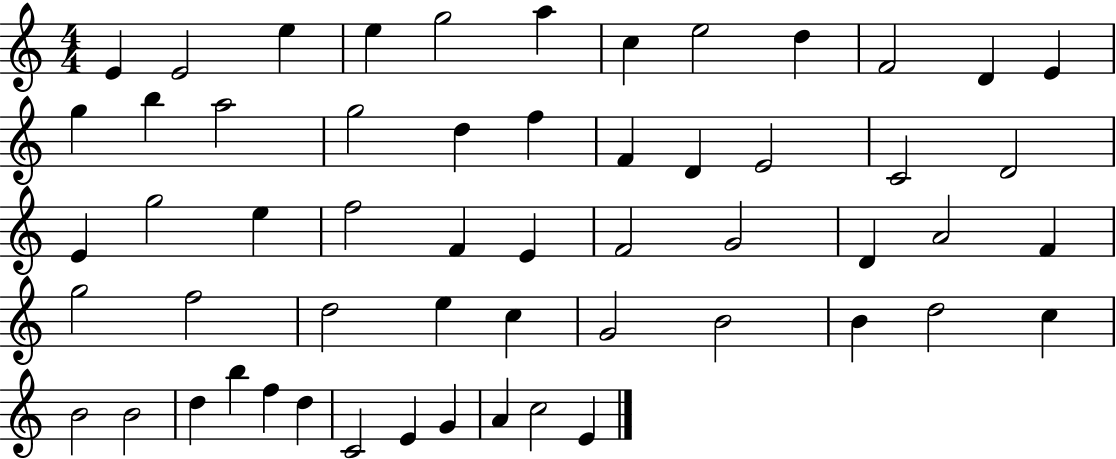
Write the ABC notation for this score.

X:1
T:
M:4/4
L:1/8
K:C
E2 E4 e2 | e2 g4 a2 | c2 e4 d2 | F4 D2 E2 |
g2 b2 a4 | g4 d2 f2 | F2 D2 E4 | C4 D4 |
E2 g4 e2 | f4 F2 E2 | F4 G4 | D2 A4 F2 |
g4 f4 | d4 e2 c2 | G4 B4 | B2 d4 c2 |
B4 B4 | d2 b2 f2 d2 | C4 E2 G2 | A2 c4 E2 |]